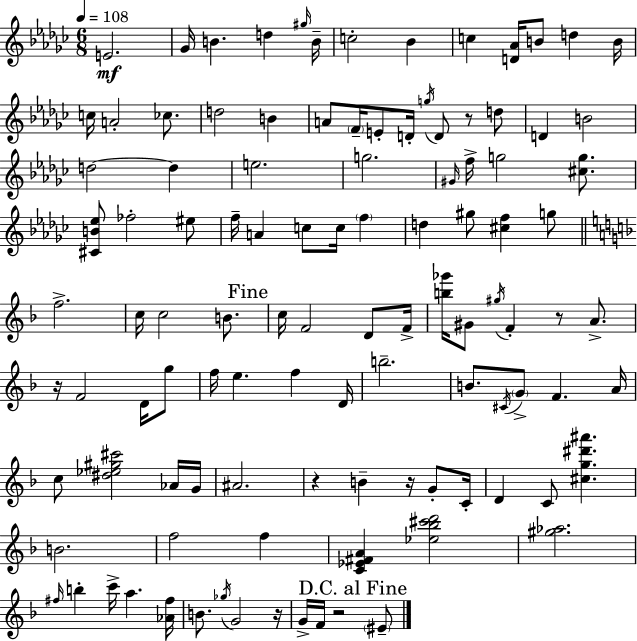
E4/h. Gb4/s B4/q. D5/q {G#5/s} B4/s C5/h Bb4/q C5/q [D4,Ab4]/s B4/e D5/q B4/s C5/s A4/h Cb5/e. D5/h B4/q A4/e F4/s E4/e D4/s {G5/s} D4/e R/e D5/e D4/q B4/h D5/h D5/q E5/h. G5/h. {G#4/s} F5/s G5/h [C#5,G5]/e. [C#4,B4,Eb5]/e Fb5/h E#5/e F5/s A4/q C5/e C5/s F5/q D5/q G#5/e [C#5,F5]/q G5/e F5/h. C5/s C5/h B4/e. C5/s F4/h D4/e F4/s [B5,Gb6]/s G#4/e {G#5/s} F4/q R/e A4/e. R/s F4/h D4/s G5/e F5/s E5/q. F5/q D4/s B5/h. B4/e. {C#4/s} G4/e F4/q. A4/s C5/e [D#5,Eb5,G#5,C#6]/h Ab4/s G4/s A#4/h. R/q B4/q R/s G4/e C4/s D4/q C4/e [C#5,G5,D#6,A#6]/q. B4/h. F5/h F5/q [C4,Eb4,F#4,A4]/q [Eb5,Bb5,C#6,D6]/h [G#5,Ab5]/h. {F#5/s} B5/q C6/s A5/q. [Ab4,F#5]/s B4/e. {Gb5/s} G4/h R/s G4/s F4/s R/h E#4/e